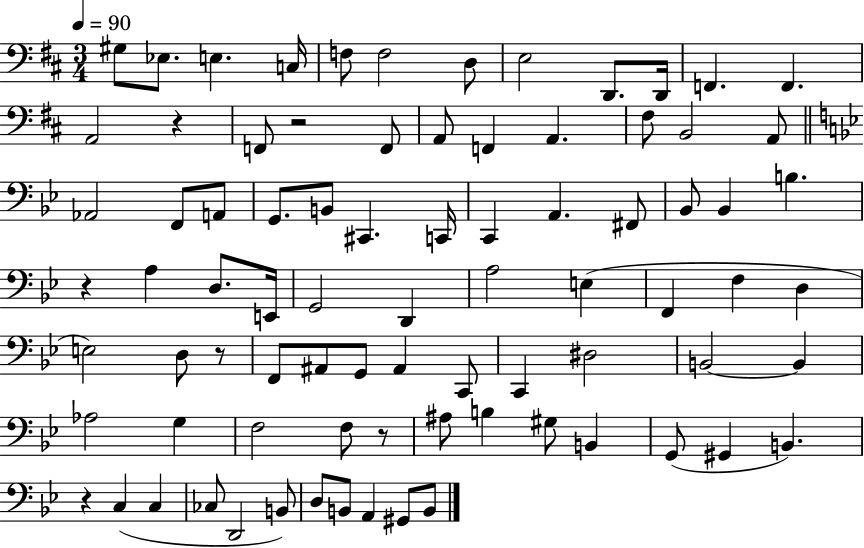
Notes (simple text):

G#3/e Eb3/e. E3/q. C3/s F3/e F3/h D3/e E3/h D2/e. D2/s F2/q. F2/q. A2/h R/q F2/e R/h F2/e A2/e F2/q A2/q. F#3/e B2/h A2/e Ab2/h F2/e A2/e G2/e. B2/e C#2/q. C2/s C2/q A2/q. F#2/e Bb2/e Bb2/q B3/q. R/q A3/q D3/e. E2/s G2/h D2/q A3/h E3/q F2/q F3/q D3/q E3/h D3/e R/e F2/e A#2/e G2/e A#2/q C2/e C2/q D#3/h B2/h B2/q Ab3/h G3/q F3/h F3/e R/e A#3/e B3/q G#3/e B2/q G2/e G#2/q B2/q. R/q C3/q C3/q Cb3/e D2/h B2/e D3/e B2/e A2/q G#2/e B2/e